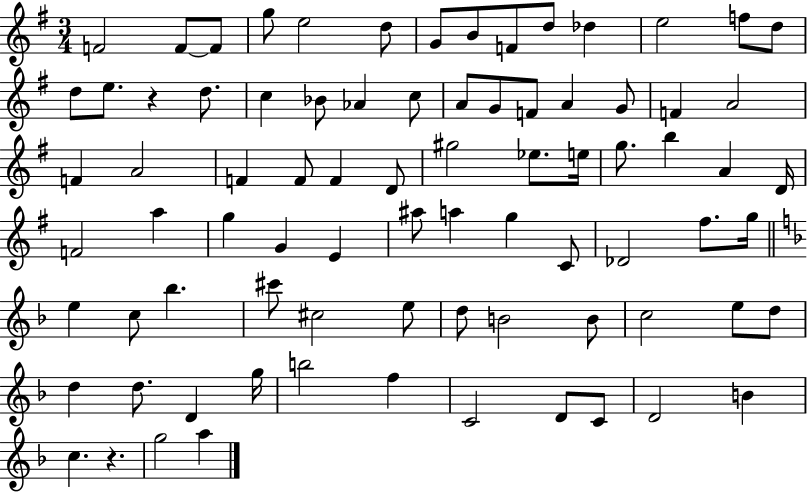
F4/h F4/e F4/e G5/e E5/h D5/e G4/e B4/e F4/e D5/e Db5/q E5/h F5/e D5/e D5/e E5/e. R/q D5/e. C5/q Bb4/e Ab4/q C5/e A4/e G4/e F4/e A4/q G4/e F4/q A4/h F4/q A4/h F4/q F4/e F4/q D4/e G#5/h Eb5/e. E5/s G5/e. B5/q A4/q D4/s F4/h A5/q G5/q G4/q E4/q A#5/e A5/q G5/q C4/e Db4/h F#5/e. G5/s E5/q C5/e Bb5/q. C#6/e C#5/h E5/e D5/e B4/h B4/e C5/h E5/e D5/e D5/q D5/e. D4/q G5/s B5/h F5/q C4/h D4/e C4/e D4/h B4/q C5/q. R/q. G5/h A5/q